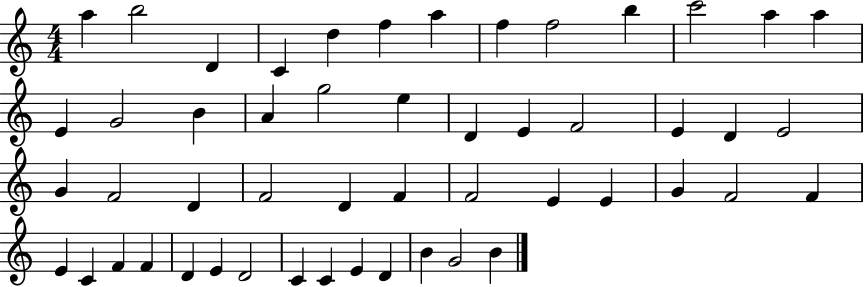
X:1
T:
M:4/4
L:1/8
K:C
a2 b4 D2 | C2 d2 f2 a2 | f2 f4 b2 | c'4 a2 a2 |
E2 G4 B2 | A2 g4 e2 | D2 E2 F4 | E2 D2 E4 |
G2 F4 D2 | F4 D2 F2 | F4 E2 E2 | G2 F4 F2 |
E2 C2 F2 F2 | D2 E2 D4 | C2 C2 E2 D2 | B2 G4 B2 |]